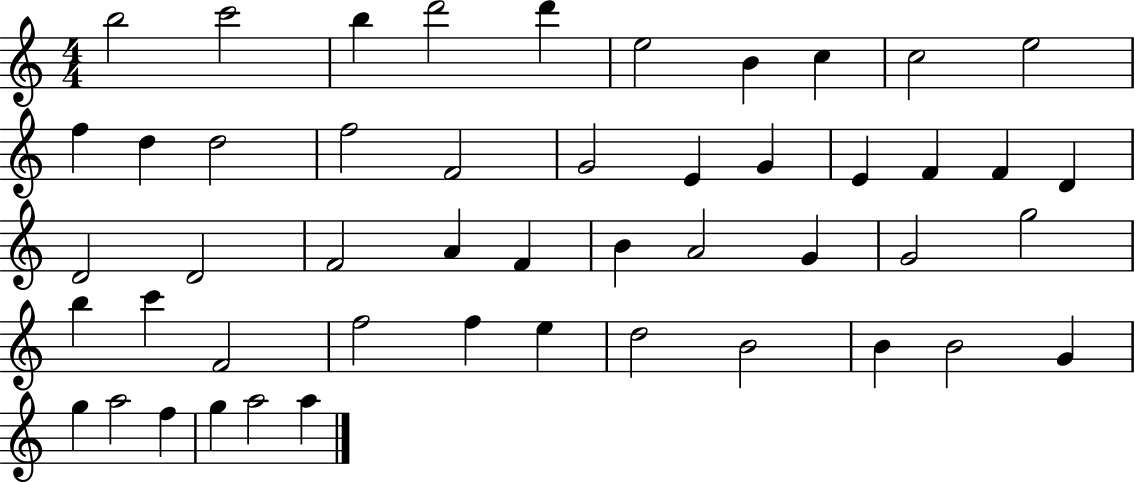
B5/h C6/h B5/q D6/h D6/q E5/h B4/q C5/q C5/h E5/h F5/q D5/q D5/h F5/h F4/h G4/h E4/q G4/q E4/q F4/q F4/q D4/q D4/h D4/h F4/h A4/q F4/q B4/q A4/h G4/q G4/h G5/h B5/q C6/q F4/h F5/h F5/q E5/q D5/h B4/h B4/q B4/h G4/q G5/q A5/h F5/q G5/q A5/h A5/q